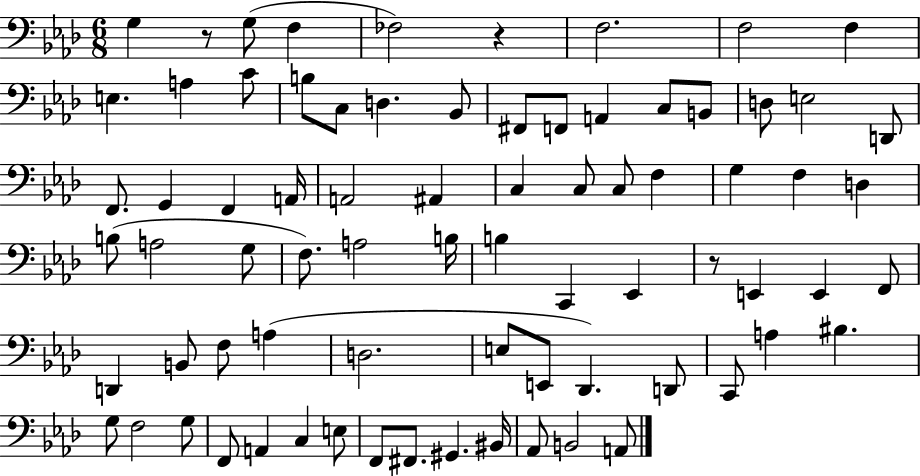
G3/q R/e G3/e F3/q Fb3/h R/q F3/h. F3/h F3/q E3/q. A3/q C4/e B3/e C3/e D3/q. Bb2/e F#2/e F2/e A2/q C3/e B2/e D3/e E3/h D2/e F2/e. G2/q F2/q A2/s A2/h A#2/q C3/q C3/e C3/e F3/q G3/q F3/q D3/q B3/e A3/h G3/e F3/e. A3/h B3/s B3/q C2/q Eb2/q R/e E2/q E2/q F2/e D2/q B2/e F3/e A3/q D3/h. E3/e E2/e Db2/q. D2/e C2/e A3/q B#3/q. G3/e F3/h G3/e F2/e A2/q C3/q E3/e F2/e F#2/e. G#2/q. B#2/s Ab2/e B2/h A2/e